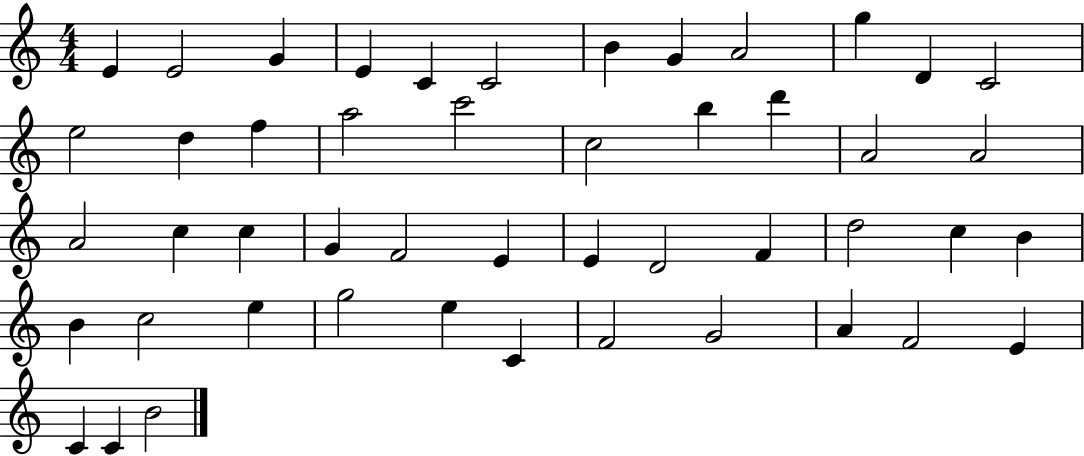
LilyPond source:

{
  \clef treble
  \numericTimeSignature
  \time 4/4
  \key c \major
  e'4 e'2 g'4 | e'4 c'4 c'2 | b'4 g'4 a'2 | g''4 d'4 c'2 | \break e''2 d''4 f''4 | a''2 c'''2 | c''2 b''4 d'''4 | a'2 a'2 | \break a'2 c''4 c''4 | g'4 f'2 e'4 | e'4 d'2 f'4 | d''2 c''4 b'4 | \break b'4 c''2 e''4 | g''2 e''4 c'4 | f'2 g'2 | a'4 f'2 e'4 | \break c'4 c'4 b'2 | \bar "|."
}